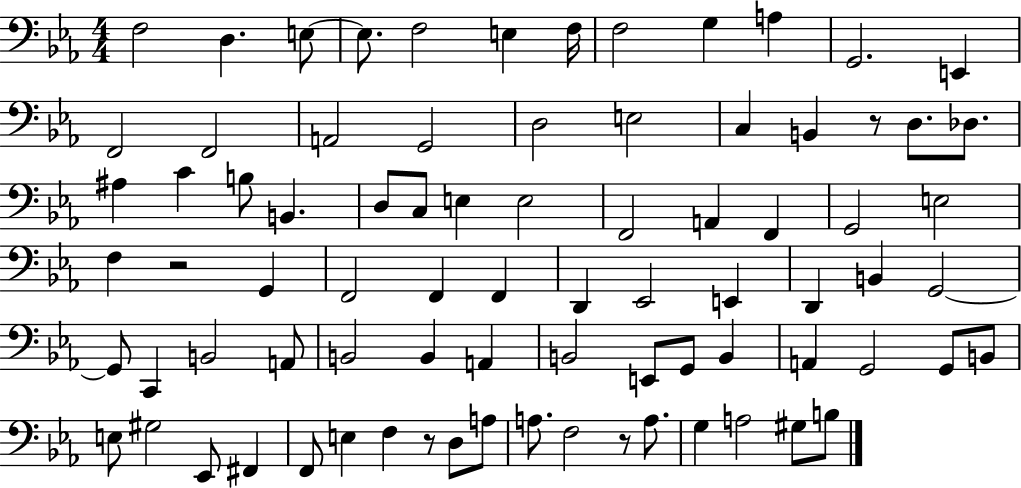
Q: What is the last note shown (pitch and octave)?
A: B3